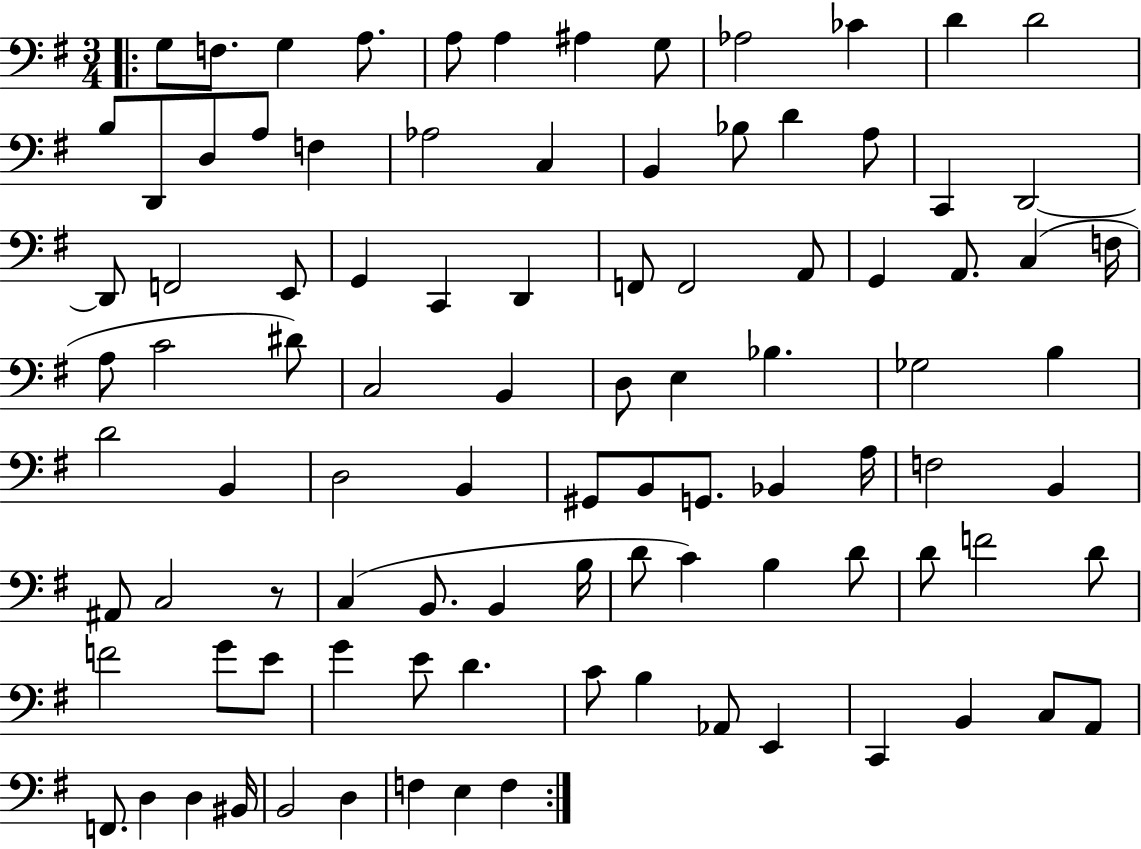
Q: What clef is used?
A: bass